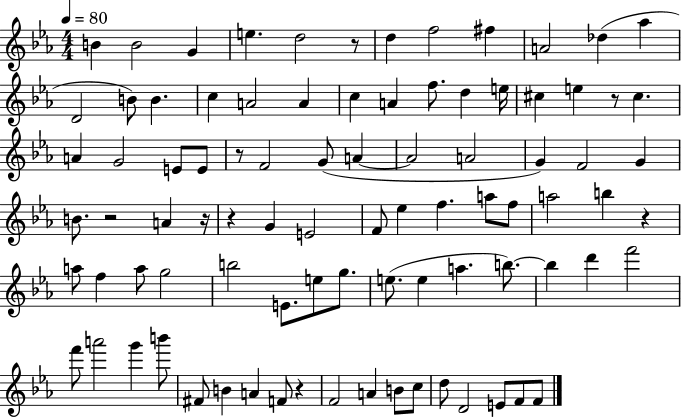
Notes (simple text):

B4/q B4/h G4/q E5/q. D5/h R/e D5/q F5/h F#5/q A4/h Db5/q Ab5/q D4/h B4/e B4/q. C5/q A4/h A4/q C5/q A4/q F5/e. D5/q E5/s C#5/q E5/q R/e C#5/q. A4/q G4/h E4/e E4/e R/e F4/h G4/e A4/q A4/h A4/h G4/q F4/h G4/q B4/e. R/h A4/q R/s R/q G4/q E4/h F4/e Eb5/q F5/q. A5/e F5/e A5/h B5/q R/q A5/e F5/q A5/e G5/h B5/h E4/e. E5/e G5/e. E5/e. E5/q A5/q. B5/e. B5/q D6/q F6/h F6/e A6/h G6/q B6/e F#4/e B4/q A4/q F4/e R/q F4/h A4/q B4/e C5/e D5/e D4/h E4/e F4/e F4/e